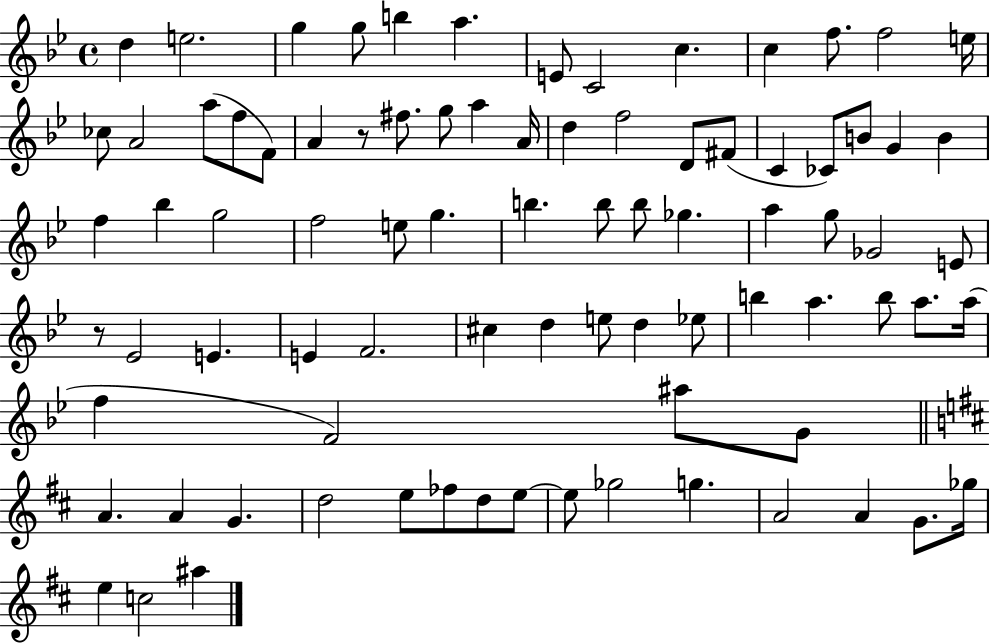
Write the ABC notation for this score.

X:1
T:
M:C
L:1/8
K:Bb
d2 =e6 | g2 g =b2 a3 | =E C4 c3 | c2 f3/2 f4 =e/2 |
_c A4 (a f F) | A2 z ^f3/2 g a2 A/2 | d2 f4 D (^F | C2 _C) =B G2 =B2 |
f2 b2 g4 | f4 =e g3 | =b3 =b =b _g3 | a2 g _G4 =E |
z E4 =E3 | =E2 F6 | ^c2 d2 =e d2 _e | =b2 a3 =b a3/2 (a/2 |
f2 F4) ^a G ||
K:D
A3 A2 G3 | d4 e _f d e- | e _g4 =g3 | A4 A2 G3/2 _g/2 |
e2 =c4 ^a2 |]